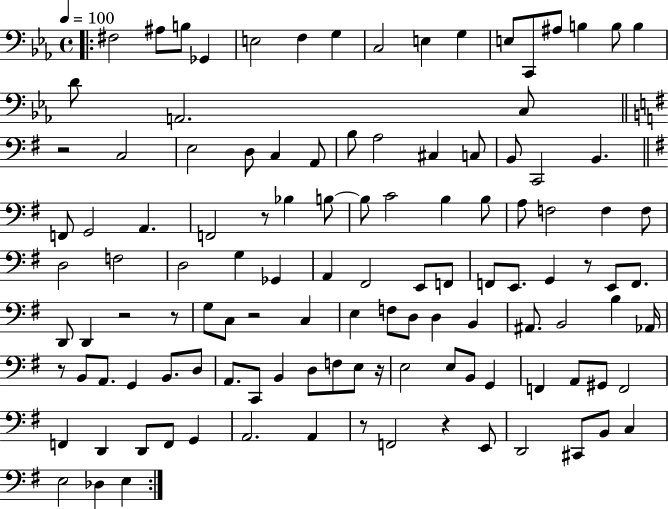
{
  \clef bass
  \time 4/4
  \defaultTimeSignature
  \key ees \major
  \tempo 4 = 100
  \repeat volta 2 { \bar ".|:" fis2 ais8 b8 ges,4 | e2 f4 g4 | c2 e4 g4 | e8 c,8 ais8 b4 b8 b4 | \break d'8 a,2. c8 | \bar "||" \break \key g \major r2 c2 | e2 d8 c4 a,8 | b8 a2 cis4 c8 | b,8 c,2 b,4. | \break \bar "||" \break \key g \major f,8 g,2 a,4. | f,2 r8 bes4 b8~ | b8 c'2 b4 b8 | a8 f2 f4 f8 | \break d2 f2 | d2 g4 ges,4 | a,4 fis,2 e,8 f,8 | f,8 e,8. g,4 r8 e,8 f,8. | \break d,8 d,4 r2 r8 | g8 c8 r2 c4 | e4 f8 d8 d4 b,4 | ais,8. b,2 b4 aes,16 | \break r8 b,8 a,8. g,4 b,8. d8 | a,8. c,8 b,4 d8 f8 e8 r16 | e2 e8 b,8 g,4 | f,4 a,8 gis,8 f,2 | \break f,4 d,4 d,8 f,8 g,4 | a,2. a,4 | r8 f,2 r4 e,8 | d,2 cis,8 b,8 c4 | \break e2 des4 e4 | }
}